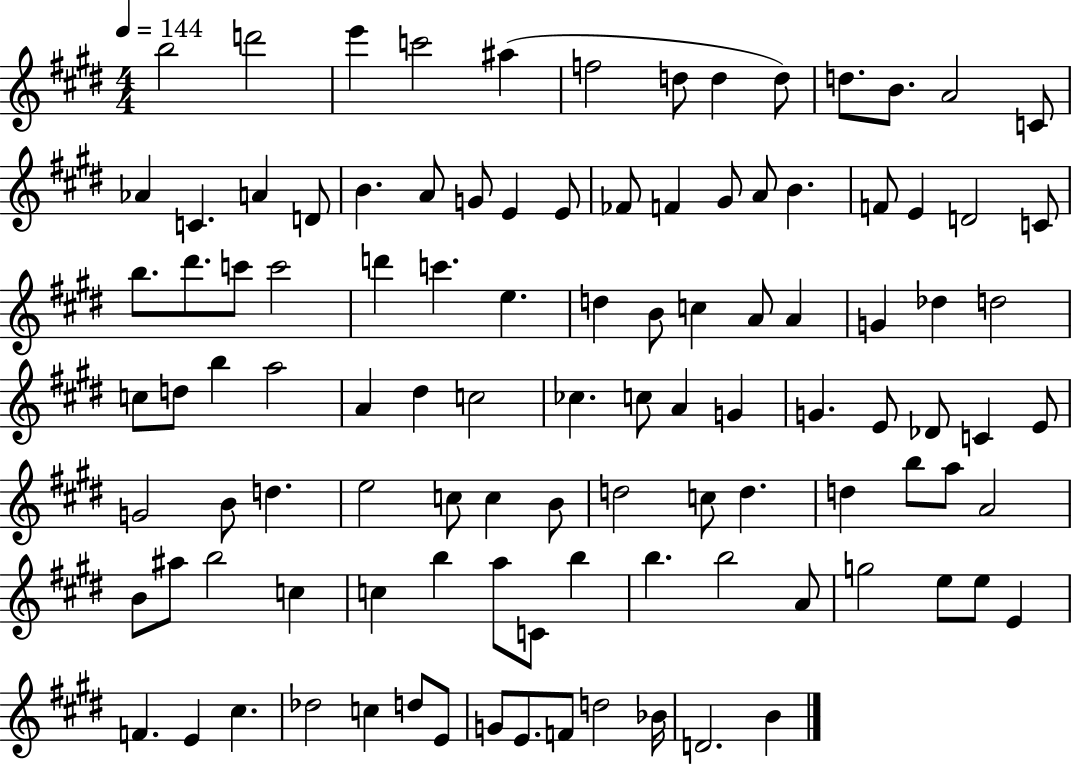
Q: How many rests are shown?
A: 0